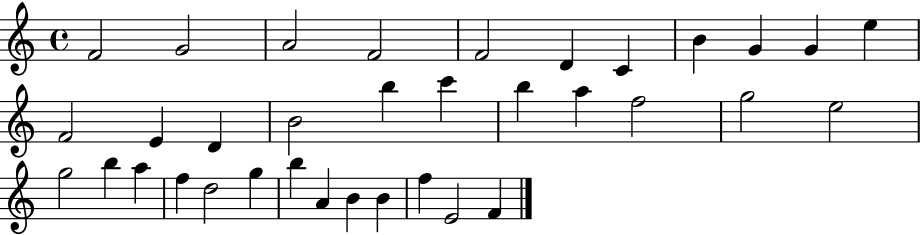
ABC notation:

X:1
T:
M:C
L:1/8
K:C
F4 G4 | A4 F4 | F4 D2 C2 | B2 G2 G2 e2 |
F4 E2 D2 | B4 b2 c'2 | b2 a2 f4 | g4 e4 |
g4 b2 a2 | f2 d4 g2 | b2 A2 B2 B2 | f2 E4 F2 |]